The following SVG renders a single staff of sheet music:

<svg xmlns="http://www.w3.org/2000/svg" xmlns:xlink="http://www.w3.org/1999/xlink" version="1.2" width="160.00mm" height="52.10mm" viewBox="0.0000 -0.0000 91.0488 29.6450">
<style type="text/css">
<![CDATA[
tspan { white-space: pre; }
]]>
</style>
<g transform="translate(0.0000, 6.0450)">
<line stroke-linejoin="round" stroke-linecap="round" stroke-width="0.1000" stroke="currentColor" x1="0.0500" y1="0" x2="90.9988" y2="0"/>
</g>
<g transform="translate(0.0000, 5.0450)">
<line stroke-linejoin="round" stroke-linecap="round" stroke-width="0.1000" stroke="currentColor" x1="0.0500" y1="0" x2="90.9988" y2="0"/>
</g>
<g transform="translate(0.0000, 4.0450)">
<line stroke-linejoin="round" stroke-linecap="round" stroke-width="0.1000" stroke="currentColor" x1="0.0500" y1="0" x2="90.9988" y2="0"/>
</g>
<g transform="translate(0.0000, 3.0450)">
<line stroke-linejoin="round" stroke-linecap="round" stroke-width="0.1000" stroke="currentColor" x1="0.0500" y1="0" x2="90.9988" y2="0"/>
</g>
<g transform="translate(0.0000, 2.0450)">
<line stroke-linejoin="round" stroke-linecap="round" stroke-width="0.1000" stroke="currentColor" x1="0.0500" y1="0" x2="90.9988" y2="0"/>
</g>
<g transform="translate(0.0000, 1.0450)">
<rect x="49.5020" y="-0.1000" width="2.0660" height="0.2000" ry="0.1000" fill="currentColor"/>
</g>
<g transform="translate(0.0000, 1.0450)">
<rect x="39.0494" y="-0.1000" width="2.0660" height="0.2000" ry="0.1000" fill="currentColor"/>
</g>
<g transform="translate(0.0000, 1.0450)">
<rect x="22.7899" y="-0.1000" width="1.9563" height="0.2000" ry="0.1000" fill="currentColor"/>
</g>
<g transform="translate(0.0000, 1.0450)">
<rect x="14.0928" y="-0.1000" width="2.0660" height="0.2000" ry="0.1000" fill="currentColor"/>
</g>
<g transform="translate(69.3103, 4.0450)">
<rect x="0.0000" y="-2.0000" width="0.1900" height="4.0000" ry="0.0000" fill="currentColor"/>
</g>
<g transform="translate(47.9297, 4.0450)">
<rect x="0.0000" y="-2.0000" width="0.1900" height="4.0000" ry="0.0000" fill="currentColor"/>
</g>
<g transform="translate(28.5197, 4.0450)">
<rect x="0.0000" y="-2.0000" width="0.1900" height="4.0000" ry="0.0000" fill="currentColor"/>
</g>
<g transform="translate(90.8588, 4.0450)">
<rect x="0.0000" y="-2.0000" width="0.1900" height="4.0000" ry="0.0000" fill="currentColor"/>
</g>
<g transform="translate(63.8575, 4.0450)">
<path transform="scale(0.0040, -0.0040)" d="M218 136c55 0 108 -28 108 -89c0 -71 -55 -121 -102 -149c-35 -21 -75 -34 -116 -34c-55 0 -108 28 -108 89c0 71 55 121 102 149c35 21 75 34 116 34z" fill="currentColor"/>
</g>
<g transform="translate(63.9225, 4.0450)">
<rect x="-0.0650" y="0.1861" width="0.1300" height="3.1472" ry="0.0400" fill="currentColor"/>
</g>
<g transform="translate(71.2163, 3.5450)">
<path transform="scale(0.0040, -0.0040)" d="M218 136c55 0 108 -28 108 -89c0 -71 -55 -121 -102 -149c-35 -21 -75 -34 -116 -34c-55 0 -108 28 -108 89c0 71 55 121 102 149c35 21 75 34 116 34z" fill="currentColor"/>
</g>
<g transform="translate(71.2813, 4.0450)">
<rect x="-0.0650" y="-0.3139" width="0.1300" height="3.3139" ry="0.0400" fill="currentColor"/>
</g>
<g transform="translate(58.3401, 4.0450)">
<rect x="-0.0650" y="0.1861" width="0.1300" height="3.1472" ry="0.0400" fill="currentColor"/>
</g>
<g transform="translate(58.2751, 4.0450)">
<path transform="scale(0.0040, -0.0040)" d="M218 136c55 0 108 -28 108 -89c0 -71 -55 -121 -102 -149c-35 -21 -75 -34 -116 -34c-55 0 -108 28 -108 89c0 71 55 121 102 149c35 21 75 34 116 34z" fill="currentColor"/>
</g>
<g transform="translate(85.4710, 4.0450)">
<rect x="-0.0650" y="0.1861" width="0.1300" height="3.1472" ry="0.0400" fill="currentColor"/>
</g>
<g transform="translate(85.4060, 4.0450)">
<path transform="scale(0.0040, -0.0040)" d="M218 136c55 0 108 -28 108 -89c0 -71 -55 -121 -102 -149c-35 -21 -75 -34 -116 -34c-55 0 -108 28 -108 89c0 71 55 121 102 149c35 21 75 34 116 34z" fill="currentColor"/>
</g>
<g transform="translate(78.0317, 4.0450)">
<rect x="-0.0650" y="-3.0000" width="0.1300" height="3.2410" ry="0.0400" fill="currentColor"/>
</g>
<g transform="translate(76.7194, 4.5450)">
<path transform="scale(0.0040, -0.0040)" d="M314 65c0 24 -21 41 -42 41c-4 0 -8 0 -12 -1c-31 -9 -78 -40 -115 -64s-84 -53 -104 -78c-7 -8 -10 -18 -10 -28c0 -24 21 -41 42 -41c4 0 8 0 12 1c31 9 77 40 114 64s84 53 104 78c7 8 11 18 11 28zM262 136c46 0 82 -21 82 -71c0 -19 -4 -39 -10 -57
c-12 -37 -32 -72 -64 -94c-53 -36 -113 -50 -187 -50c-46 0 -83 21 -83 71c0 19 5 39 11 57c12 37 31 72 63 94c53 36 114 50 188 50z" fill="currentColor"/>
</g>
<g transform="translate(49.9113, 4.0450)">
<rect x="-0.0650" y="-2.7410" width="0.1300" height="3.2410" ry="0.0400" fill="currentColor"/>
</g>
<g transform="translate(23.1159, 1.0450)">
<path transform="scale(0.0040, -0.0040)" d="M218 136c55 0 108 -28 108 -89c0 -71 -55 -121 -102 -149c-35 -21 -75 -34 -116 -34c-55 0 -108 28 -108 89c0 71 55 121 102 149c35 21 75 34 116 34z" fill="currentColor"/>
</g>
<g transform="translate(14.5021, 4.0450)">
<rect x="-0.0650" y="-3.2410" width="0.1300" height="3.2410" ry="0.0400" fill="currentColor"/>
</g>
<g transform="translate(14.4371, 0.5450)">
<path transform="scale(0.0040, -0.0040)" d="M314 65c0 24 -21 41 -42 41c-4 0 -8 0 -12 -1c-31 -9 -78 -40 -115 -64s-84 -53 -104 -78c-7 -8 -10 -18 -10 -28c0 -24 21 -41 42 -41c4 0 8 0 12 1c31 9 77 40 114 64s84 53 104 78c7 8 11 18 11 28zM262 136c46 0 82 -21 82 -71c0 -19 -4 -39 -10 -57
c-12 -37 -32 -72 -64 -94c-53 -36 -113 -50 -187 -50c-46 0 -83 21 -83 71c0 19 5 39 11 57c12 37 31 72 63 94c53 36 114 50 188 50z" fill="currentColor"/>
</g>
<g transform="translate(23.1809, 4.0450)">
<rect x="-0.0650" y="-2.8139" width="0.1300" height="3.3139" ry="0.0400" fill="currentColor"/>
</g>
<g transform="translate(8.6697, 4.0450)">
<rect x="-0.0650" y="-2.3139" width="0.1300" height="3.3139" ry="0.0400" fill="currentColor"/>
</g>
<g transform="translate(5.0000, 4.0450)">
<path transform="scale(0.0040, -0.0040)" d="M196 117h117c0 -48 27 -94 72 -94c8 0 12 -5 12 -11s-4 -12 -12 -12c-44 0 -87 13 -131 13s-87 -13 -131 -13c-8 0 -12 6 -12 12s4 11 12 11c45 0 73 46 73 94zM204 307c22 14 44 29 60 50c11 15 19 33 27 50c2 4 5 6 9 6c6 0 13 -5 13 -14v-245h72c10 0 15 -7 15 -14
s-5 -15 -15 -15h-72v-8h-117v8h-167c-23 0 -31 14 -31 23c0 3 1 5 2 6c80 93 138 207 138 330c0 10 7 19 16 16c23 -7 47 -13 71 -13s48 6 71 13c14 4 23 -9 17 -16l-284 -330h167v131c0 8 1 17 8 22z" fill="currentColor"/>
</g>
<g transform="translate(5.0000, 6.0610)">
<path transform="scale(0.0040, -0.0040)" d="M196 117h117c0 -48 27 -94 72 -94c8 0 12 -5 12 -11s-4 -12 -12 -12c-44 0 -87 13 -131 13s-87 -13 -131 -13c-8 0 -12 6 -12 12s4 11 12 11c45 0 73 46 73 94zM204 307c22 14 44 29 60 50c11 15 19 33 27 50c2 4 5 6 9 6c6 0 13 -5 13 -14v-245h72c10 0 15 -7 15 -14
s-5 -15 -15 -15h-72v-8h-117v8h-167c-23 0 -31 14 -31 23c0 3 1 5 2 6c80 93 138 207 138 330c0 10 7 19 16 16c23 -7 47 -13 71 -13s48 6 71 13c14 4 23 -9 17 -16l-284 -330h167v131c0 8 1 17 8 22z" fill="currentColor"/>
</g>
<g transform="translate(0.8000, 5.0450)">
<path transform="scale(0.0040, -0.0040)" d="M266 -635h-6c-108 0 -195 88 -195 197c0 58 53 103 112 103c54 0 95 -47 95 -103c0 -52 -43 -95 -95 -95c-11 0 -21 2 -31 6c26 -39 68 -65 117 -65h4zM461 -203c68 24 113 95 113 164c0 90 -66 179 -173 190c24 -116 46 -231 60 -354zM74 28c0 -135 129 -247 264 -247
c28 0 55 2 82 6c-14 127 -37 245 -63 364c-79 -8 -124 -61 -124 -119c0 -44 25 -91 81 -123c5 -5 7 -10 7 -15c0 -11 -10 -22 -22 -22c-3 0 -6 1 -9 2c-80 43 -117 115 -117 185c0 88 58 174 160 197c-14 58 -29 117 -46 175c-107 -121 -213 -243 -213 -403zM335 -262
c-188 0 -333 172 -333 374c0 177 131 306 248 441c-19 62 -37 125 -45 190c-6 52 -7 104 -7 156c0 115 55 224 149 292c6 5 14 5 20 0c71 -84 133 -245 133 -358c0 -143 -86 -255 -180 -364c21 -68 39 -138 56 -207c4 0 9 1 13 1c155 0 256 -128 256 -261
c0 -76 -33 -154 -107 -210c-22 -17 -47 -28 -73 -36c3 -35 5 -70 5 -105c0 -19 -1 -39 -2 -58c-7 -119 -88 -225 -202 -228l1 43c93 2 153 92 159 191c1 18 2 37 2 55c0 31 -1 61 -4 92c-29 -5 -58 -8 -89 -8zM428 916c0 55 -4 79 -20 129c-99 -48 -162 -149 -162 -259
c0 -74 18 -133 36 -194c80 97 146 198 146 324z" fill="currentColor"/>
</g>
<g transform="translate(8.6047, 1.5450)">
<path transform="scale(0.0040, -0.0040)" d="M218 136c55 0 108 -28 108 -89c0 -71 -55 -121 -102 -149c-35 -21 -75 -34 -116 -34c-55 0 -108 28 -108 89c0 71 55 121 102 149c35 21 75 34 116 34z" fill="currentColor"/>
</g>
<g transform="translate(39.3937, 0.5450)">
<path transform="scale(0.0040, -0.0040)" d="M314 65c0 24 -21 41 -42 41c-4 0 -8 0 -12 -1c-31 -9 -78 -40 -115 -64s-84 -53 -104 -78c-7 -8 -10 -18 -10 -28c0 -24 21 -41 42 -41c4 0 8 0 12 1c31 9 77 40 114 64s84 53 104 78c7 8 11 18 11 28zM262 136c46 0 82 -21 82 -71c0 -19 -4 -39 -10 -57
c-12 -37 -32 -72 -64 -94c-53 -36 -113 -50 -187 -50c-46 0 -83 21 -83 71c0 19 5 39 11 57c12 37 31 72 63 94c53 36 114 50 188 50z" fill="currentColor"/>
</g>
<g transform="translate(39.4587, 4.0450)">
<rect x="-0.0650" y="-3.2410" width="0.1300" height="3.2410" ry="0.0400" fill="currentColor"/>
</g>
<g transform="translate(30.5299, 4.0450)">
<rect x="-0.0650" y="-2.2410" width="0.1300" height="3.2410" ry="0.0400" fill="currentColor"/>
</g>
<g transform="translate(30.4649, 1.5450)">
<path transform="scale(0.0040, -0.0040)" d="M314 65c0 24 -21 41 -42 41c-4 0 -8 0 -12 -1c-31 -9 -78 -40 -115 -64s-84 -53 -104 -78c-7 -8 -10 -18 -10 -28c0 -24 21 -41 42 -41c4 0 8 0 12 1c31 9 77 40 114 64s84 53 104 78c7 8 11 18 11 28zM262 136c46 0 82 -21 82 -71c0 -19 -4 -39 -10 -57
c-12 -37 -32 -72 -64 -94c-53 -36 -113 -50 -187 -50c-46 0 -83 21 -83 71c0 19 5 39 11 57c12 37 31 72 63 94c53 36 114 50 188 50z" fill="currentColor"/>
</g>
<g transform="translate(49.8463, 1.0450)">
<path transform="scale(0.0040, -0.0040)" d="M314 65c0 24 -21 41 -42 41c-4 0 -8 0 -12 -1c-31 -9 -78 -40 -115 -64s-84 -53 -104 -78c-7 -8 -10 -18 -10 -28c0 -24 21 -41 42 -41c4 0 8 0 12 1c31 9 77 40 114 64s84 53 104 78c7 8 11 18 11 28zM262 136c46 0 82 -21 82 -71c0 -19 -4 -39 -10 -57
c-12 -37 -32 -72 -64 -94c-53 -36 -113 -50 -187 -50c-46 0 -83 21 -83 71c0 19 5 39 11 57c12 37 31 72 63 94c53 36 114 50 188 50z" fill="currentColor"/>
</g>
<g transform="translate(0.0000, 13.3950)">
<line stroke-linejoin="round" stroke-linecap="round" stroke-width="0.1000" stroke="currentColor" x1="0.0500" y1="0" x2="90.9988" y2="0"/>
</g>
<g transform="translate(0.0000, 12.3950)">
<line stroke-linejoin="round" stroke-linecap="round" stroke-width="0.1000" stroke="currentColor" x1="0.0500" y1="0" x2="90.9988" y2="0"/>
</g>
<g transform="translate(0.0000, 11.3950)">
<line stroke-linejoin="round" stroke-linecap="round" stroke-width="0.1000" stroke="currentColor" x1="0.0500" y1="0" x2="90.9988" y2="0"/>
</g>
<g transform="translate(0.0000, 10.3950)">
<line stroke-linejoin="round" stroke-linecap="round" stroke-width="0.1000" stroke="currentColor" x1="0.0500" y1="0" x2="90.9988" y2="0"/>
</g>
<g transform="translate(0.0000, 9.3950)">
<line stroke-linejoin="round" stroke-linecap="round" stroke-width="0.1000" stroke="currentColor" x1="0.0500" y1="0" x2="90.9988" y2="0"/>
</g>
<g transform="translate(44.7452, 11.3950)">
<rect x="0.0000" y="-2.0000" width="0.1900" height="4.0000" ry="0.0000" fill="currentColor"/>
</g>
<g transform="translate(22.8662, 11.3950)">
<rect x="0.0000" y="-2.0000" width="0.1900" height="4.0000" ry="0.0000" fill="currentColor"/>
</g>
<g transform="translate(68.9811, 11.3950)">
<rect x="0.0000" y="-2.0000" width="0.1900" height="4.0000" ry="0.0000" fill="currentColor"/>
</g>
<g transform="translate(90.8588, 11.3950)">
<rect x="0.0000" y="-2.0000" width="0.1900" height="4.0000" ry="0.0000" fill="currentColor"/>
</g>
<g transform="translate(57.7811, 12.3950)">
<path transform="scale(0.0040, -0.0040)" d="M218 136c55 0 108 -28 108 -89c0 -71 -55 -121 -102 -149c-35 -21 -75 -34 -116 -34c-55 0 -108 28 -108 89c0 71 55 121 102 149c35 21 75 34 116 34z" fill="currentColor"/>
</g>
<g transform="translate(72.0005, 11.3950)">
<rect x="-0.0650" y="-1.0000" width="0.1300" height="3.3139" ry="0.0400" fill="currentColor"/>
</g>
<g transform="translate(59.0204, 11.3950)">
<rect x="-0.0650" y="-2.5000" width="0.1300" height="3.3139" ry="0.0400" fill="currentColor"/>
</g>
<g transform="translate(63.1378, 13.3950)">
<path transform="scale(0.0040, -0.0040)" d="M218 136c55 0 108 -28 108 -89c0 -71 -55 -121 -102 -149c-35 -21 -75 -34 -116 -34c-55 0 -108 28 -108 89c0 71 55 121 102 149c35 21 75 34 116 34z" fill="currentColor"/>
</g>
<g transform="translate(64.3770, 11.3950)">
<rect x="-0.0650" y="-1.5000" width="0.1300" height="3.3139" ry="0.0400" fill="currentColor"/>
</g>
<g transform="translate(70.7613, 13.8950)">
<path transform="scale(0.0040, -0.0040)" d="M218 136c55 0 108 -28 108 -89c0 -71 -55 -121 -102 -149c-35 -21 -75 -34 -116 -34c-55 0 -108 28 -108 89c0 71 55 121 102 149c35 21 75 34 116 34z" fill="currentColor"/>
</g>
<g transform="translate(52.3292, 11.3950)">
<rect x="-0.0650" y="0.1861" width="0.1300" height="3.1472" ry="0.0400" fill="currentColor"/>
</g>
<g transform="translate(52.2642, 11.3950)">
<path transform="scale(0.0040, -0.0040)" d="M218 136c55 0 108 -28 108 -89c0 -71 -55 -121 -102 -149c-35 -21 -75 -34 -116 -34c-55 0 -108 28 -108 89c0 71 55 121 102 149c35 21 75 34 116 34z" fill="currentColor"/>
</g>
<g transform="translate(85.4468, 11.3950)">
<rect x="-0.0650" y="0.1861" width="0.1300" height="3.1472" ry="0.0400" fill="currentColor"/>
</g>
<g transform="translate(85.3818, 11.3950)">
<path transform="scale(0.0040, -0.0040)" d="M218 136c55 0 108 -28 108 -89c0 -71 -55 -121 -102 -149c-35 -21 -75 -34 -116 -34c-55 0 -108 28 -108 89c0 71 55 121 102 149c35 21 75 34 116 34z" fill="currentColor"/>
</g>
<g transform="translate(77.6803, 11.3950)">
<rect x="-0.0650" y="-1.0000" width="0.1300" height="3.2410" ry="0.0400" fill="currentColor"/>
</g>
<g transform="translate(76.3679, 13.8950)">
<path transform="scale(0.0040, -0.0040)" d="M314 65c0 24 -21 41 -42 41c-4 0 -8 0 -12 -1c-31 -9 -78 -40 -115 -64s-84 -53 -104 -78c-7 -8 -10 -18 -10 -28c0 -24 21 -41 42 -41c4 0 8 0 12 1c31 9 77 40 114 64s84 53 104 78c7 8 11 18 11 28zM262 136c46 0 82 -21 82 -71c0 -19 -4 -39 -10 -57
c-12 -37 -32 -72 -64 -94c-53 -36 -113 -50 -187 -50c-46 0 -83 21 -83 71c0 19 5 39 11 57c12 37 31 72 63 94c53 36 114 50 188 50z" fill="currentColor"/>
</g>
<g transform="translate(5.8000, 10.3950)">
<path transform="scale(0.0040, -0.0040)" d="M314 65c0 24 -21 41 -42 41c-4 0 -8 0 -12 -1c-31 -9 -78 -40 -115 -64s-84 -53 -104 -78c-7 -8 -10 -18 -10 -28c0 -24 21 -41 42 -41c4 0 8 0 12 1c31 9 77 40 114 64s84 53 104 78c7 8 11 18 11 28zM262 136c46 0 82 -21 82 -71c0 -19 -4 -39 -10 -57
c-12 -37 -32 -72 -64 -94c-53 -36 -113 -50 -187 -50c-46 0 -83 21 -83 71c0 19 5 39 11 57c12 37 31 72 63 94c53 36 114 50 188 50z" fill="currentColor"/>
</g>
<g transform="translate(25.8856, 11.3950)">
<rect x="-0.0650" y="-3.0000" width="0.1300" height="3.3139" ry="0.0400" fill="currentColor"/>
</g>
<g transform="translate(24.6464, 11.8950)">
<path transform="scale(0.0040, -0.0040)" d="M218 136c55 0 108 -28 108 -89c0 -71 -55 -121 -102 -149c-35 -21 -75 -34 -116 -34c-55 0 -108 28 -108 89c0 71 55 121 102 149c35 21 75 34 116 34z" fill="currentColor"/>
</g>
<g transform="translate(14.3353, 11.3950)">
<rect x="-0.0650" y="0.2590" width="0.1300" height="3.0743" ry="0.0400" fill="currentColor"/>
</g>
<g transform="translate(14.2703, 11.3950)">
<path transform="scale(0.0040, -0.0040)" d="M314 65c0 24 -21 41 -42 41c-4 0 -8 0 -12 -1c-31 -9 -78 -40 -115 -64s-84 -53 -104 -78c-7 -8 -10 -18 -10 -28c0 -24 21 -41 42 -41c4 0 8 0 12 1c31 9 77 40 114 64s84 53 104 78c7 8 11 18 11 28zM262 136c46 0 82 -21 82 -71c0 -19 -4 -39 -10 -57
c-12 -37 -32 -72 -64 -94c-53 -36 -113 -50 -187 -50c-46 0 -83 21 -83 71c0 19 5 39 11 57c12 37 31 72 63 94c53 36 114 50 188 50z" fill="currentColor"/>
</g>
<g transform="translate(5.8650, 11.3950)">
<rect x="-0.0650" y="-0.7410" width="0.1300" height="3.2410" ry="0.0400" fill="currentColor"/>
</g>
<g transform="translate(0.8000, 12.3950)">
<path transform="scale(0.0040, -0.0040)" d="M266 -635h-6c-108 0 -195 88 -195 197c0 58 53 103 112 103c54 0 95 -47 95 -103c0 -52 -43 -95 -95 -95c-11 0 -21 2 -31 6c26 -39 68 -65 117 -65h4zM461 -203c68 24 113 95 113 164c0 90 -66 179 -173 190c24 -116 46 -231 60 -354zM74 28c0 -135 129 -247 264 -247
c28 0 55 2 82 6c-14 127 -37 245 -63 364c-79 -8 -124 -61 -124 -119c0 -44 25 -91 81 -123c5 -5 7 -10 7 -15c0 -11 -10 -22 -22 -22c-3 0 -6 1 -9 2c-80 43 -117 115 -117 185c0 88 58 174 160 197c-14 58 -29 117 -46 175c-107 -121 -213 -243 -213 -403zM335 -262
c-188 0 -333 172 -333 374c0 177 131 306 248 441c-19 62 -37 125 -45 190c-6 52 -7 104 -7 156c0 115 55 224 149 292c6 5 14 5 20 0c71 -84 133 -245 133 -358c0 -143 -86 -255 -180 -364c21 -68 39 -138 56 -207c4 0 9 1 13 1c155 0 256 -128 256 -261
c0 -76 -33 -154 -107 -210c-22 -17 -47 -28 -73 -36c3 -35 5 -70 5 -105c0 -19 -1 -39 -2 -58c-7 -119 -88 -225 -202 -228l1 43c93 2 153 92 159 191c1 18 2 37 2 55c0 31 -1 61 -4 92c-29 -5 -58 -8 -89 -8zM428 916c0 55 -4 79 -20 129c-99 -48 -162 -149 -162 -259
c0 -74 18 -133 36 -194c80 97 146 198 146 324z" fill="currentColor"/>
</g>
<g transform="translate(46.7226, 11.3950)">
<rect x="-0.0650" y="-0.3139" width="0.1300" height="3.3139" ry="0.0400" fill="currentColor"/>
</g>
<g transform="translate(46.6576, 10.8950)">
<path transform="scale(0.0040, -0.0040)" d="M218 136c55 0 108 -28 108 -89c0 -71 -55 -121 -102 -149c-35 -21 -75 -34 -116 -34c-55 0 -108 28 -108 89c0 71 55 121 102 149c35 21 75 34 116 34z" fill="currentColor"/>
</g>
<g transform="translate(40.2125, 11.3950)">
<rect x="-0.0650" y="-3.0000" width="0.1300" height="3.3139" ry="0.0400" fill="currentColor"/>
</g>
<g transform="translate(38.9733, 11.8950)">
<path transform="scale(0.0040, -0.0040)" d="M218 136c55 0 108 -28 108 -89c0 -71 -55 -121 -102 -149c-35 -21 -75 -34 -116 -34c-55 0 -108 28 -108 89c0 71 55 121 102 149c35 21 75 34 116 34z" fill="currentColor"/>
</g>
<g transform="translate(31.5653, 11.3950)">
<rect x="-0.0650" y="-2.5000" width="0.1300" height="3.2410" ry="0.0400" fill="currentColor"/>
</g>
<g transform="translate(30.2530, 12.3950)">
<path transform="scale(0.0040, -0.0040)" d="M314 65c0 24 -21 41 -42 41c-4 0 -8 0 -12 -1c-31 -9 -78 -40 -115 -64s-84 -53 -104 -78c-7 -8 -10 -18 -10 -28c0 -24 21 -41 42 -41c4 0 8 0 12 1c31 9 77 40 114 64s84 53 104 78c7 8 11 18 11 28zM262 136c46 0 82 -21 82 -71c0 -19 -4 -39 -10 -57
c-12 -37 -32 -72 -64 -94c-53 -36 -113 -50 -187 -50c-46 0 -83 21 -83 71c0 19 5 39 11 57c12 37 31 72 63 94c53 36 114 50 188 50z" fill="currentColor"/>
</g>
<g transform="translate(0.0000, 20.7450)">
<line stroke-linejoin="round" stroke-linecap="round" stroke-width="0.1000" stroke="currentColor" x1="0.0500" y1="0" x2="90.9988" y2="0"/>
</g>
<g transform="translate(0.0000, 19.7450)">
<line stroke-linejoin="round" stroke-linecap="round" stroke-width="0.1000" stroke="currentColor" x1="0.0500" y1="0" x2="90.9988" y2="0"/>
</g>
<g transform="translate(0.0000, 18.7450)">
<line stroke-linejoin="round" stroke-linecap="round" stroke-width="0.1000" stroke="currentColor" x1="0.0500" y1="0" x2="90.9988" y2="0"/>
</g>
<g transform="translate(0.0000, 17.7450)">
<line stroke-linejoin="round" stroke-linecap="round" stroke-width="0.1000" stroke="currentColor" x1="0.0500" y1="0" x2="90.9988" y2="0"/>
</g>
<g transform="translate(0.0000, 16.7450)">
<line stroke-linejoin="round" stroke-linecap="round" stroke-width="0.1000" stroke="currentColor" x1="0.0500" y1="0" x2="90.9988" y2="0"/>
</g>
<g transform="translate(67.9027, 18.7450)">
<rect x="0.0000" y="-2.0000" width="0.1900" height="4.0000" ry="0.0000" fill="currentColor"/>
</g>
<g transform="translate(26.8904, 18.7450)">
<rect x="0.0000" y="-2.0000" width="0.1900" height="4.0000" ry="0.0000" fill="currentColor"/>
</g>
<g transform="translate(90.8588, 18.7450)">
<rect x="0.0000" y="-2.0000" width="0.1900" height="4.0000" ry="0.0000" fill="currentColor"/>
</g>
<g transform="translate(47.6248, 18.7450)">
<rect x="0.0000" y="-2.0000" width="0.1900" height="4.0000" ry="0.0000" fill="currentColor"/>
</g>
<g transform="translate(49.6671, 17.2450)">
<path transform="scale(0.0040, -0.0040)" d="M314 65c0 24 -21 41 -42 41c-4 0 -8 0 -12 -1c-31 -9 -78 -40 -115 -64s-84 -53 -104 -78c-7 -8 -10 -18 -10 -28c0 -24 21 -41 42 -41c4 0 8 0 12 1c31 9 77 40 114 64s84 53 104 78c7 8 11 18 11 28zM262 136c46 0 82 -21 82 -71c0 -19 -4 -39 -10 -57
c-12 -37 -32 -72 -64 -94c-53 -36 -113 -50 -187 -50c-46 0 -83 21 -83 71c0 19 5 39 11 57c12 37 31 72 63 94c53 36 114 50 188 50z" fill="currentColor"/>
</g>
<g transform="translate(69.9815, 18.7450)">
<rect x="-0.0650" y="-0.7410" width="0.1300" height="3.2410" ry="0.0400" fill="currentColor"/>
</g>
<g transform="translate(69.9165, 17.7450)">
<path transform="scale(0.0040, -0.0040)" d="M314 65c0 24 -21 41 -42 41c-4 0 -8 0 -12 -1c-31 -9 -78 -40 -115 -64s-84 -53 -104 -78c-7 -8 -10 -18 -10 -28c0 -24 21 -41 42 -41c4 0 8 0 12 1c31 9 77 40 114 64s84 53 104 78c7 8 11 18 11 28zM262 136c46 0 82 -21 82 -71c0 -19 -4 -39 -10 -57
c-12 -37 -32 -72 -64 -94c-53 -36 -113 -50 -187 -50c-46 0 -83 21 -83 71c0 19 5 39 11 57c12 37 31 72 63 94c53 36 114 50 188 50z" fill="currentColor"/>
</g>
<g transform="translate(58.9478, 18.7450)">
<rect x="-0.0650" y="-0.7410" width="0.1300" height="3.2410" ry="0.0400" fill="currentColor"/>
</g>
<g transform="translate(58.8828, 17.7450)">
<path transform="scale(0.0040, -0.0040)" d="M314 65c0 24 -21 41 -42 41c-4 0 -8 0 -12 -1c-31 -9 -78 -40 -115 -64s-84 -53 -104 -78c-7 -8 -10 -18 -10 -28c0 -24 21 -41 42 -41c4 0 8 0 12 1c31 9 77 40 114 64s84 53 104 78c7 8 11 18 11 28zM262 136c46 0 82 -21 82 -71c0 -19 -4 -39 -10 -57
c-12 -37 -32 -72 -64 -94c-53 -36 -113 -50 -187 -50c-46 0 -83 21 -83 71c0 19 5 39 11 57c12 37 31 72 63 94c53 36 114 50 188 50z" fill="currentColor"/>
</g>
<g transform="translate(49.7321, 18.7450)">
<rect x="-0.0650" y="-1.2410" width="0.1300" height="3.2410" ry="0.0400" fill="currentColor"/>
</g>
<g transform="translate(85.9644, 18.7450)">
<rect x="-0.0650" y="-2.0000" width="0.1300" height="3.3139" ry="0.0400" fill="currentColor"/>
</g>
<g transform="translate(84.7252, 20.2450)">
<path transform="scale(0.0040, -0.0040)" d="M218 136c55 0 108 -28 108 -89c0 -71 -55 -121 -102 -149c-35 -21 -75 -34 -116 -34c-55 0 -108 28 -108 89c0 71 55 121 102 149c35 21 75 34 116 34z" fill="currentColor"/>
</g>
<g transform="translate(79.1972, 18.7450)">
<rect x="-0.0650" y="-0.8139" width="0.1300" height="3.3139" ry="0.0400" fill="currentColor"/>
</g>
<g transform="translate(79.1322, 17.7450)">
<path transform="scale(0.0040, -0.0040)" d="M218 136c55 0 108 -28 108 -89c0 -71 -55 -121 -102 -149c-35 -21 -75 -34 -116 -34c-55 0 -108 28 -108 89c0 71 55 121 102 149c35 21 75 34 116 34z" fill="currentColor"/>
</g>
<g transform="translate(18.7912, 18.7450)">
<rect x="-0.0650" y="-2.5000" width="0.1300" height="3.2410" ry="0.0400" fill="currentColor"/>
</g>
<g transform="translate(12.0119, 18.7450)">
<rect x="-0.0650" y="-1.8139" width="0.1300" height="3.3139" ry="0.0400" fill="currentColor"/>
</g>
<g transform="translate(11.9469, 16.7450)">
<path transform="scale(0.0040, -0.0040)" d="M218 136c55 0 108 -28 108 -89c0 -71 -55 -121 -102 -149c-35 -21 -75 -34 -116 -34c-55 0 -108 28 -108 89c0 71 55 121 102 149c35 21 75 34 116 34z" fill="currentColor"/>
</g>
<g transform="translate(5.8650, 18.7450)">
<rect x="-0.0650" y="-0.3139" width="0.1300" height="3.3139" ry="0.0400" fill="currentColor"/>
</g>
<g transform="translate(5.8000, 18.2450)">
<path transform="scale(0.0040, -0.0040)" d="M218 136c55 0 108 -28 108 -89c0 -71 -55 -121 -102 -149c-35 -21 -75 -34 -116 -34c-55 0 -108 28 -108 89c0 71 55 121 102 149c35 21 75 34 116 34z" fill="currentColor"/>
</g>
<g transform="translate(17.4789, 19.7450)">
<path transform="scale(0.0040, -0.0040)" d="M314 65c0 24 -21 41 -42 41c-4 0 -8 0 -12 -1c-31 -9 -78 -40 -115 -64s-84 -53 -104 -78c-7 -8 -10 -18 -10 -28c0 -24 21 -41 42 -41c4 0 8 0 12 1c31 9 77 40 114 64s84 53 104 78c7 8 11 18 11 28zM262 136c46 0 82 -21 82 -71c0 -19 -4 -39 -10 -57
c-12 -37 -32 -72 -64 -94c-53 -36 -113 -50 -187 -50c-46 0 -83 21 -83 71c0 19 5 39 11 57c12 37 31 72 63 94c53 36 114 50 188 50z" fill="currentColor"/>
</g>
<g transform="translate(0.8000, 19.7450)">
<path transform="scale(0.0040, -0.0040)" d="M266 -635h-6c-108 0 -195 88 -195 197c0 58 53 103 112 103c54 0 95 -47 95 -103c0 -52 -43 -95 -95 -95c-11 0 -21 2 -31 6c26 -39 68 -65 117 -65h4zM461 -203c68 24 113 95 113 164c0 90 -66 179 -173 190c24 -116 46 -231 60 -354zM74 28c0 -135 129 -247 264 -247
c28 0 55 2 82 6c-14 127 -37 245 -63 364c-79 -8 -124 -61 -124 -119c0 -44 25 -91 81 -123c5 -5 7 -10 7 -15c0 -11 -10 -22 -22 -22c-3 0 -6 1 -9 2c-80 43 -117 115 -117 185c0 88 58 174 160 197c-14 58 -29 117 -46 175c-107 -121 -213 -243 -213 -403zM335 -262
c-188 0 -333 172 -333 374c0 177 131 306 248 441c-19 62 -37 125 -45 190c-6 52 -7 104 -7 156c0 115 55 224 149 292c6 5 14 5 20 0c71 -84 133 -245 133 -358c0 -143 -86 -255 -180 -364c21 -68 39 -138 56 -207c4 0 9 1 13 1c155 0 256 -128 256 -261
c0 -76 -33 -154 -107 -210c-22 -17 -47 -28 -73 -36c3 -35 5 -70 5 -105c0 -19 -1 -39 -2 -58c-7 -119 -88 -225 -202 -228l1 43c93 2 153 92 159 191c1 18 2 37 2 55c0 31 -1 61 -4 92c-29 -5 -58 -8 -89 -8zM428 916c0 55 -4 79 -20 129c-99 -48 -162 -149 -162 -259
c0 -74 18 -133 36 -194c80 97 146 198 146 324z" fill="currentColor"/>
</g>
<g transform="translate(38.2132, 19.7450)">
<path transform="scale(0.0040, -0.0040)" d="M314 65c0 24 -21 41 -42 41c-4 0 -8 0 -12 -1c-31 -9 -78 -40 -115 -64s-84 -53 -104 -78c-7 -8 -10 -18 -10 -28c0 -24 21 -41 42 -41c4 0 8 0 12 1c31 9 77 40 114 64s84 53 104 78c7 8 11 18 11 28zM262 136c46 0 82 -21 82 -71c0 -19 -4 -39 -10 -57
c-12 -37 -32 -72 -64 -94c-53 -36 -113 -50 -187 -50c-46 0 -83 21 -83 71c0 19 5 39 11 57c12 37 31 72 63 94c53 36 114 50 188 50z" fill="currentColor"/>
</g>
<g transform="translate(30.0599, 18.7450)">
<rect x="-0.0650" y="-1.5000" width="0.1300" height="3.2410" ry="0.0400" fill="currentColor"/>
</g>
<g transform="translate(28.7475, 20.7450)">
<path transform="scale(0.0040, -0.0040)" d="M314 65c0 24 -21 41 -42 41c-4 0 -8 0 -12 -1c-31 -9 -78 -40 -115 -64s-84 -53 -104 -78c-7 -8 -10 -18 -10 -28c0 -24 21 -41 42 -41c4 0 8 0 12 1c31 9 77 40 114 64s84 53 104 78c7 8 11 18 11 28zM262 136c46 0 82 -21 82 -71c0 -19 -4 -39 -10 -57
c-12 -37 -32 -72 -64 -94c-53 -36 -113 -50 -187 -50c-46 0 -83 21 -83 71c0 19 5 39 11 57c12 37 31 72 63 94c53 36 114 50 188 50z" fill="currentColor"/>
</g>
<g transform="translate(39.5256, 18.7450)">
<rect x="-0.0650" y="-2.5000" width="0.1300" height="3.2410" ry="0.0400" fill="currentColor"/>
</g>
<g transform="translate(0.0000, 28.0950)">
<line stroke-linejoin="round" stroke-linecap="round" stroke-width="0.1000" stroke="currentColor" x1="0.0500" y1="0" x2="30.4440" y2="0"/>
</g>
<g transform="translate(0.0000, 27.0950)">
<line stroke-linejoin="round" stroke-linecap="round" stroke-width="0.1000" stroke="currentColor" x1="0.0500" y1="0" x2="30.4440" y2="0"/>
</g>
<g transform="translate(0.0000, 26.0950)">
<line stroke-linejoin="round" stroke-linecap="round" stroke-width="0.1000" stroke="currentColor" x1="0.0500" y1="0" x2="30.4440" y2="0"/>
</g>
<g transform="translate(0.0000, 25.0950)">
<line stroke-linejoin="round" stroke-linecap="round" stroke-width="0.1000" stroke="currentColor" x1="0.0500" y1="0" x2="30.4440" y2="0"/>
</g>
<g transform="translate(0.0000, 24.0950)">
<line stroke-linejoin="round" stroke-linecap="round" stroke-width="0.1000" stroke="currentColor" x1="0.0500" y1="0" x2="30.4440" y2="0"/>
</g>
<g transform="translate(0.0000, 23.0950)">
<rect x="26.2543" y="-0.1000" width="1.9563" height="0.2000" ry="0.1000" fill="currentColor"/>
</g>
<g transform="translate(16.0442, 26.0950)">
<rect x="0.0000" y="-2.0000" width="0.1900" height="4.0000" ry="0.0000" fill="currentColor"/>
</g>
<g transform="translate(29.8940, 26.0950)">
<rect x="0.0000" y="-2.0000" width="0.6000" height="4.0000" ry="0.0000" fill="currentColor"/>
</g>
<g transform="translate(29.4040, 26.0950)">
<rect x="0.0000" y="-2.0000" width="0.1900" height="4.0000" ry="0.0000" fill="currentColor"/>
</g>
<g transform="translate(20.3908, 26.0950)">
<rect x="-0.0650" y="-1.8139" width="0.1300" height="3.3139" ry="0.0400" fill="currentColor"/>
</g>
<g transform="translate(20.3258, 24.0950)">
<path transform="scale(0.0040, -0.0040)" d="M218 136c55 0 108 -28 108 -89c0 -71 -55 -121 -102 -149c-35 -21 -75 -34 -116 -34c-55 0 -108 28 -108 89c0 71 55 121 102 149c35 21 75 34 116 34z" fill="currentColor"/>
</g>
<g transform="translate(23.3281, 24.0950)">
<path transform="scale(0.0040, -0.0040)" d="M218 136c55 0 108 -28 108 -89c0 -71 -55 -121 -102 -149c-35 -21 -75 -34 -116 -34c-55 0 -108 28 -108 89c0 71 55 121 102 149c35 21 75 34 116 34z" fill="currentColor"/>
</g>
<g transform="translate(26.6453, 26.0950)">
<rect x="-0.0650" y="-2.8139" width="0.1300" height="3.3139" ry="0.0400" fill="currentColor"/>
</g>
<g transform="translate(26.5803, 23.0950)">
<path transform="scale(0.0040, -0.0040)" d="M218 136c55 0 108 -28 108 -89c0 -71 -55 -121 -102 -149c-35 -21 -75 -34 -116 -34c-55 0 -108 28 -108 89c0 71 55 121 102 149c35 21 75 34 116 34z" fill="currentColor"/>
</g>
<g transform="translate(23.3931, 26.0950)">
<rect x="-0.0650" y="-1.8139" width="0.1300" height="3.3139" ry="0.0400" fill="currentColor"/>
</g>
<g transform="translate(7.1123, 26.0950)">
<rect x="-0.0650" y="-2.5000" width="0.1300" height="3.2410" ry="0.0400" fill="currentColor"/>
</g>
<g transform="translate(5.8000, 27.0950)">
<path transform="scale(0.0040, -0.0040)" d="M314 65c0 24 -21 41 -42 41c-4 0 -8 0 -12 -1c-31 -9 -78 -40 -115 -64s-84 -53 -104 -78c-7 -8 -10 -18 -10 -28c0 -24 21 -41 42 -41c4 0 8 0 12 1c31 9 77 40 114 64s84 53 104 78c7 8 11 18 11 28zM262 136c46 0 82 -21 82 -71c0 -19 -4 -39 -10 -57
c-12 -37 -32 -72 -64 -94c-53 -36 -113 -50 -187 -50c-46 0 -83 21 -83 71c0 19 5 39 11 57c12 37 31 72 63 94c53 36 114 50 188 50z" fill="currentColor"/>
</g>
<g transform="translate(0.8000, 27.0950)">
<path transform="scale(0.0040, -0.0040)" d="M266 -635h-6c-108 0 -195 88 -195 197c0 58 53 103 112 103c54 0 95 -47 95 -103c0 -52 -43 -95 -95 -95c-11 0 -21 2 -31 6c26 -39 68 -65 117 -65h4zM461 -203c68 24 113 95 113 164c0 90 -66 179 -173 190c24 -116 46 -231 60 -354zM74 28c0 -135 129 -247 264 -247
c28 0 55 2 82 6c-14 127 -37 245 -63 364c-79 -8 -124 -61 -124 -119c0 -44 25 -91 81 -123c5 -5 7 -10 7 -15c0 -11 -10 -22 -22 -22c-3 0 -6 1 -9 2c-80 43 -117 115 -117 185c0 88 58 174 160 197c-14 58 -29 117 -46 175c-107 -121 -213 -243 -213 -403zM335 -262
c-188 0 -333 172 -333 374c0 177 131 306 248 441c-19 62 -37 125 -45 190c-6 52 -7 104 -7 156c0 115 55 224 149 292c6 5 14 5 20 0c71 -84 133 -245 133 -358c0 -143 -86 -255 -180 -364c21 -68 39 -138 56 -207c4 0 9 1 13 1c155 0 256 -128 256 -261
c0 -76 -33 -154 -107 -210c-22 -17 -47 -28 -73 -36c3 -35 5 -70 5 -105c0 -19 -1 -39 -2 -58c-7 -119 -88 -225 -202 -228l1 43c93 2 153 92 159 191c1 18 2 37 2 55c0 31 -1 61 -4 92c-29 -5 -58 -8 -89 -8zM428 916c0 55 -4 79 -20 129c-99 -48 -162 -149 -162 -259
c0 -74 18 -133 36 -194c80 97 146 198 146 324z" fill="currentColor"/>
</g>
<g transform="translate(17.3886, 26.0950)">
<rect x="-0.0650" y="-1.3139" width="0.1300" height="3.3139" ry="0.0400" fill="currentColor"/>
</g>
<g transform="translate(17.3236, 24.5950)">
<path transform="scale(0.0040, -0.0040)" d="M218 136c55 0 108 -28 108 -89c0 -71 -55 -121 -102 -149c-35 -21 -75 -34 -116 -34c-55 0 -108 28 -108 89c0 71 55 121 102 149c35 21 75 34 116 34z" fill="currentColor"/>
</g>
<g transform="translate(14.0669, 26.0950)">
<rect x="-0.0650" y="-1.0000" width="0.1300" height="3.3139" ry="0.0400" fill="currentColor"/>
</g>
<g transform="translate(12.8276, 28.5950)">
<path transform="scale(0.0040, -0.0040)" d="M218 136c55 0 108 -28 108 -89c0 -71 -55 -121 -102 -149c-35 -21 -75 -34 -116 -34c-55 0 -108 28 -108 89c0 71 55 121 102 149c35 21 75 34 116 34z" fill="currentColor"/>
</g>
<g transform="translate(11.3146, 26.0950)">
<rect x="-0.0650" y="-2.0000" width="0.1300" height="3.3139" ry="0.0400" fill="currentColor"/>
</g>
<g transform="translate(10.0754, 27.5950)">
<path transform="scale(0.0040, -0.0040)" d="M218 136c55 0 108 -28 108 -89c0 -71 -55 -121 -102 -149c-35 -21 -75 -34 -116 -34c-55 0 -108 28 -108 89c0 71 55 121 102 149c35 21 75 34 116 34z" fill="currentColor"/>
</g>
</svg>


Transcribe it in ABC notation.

X:1
T:
M:4/4
L:1/8
K:C
g2 b4 a2 | g4 b4 | a4 B2 B2 | c2 A4 B2 |
d4 B4 | A2 G4 A2 | c2 B2 G2 E2 | D2 D4 B2 |
c2 f2 G4 | E4 G4 | e4 d4 | d4 d2 F2 |
G4 F2 D2 | e2 f2 f2 a2 |]